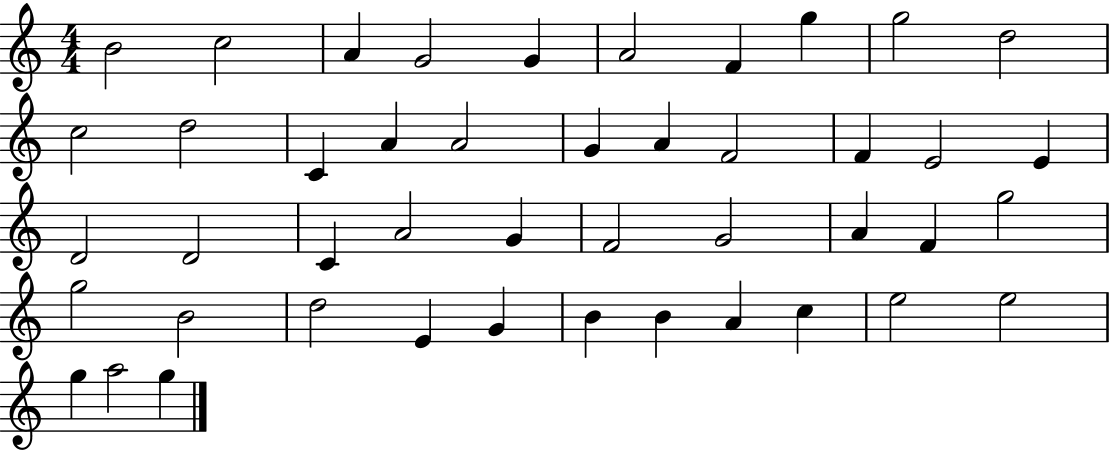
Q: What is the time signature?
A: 4/4